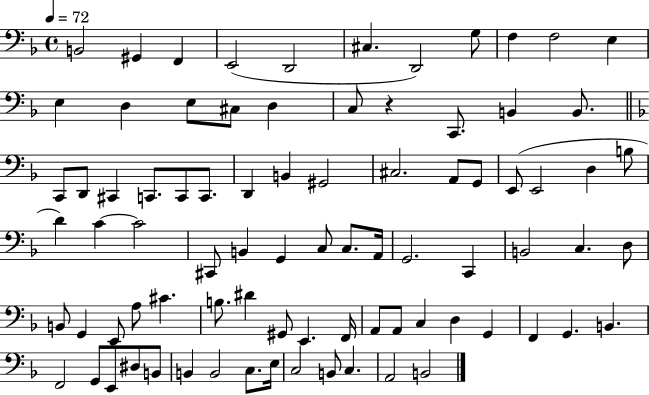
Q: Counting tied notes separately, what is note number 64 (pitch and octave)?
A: D3